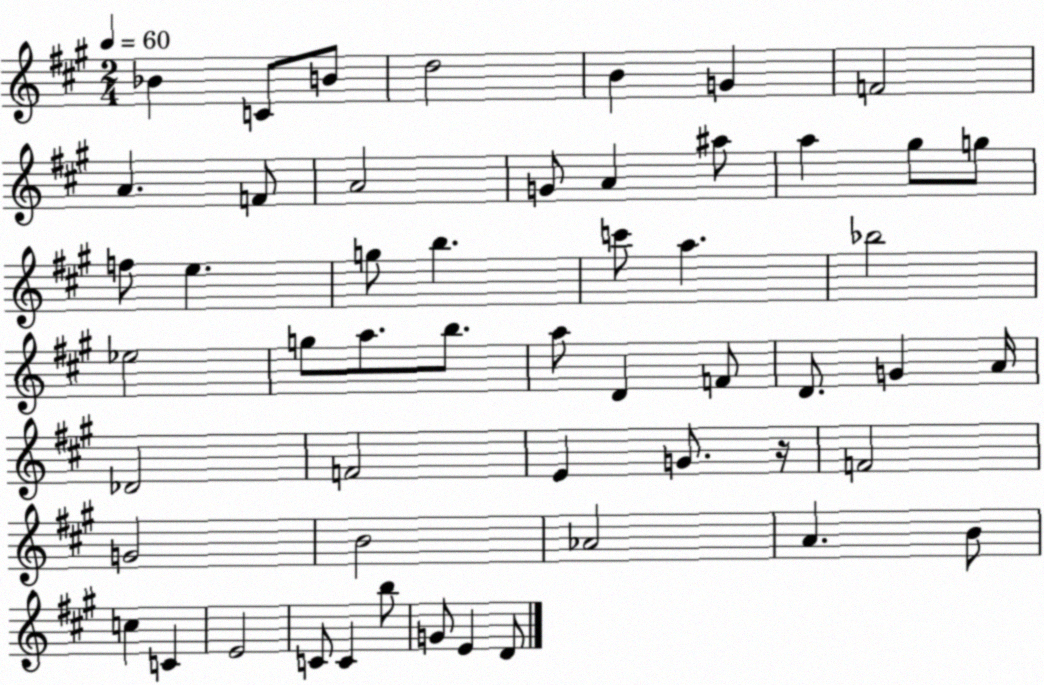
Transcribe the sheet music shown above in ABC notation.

X:1
T:
M:2/4
L:1/8
Q:1/4=60
K:A
_B2 =C =B | d4 | B2 =G2 | =F4 |
A3 =F | A4 | =G A2 ^a | a2 g =g |
=f e3 | =g b3 | =c' a3 | _b4 |
_e4 | =g a3/2 b3/2 | a D2 =F | D3/2 =G2 A/2 |
_D4 | =F4 | E2 =G3/2 z/2 | =F4 |
=G4 | B4 | _A4 | A3 B |
=c2 =C2 | E4 | =C =C2 b | =G E2 D |]